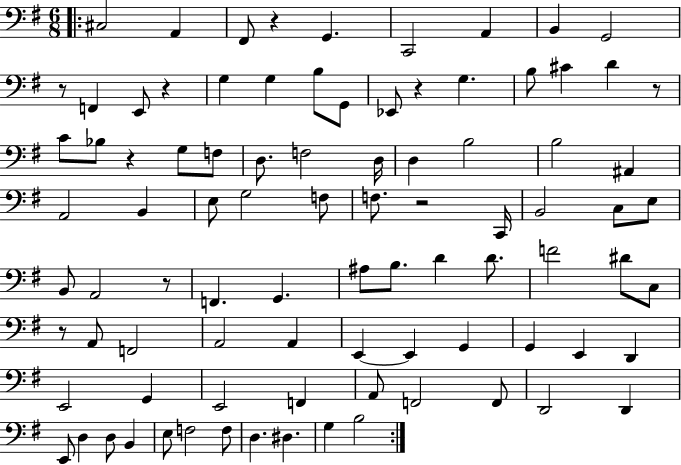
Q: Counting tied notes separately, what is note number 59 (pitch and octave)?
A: G2